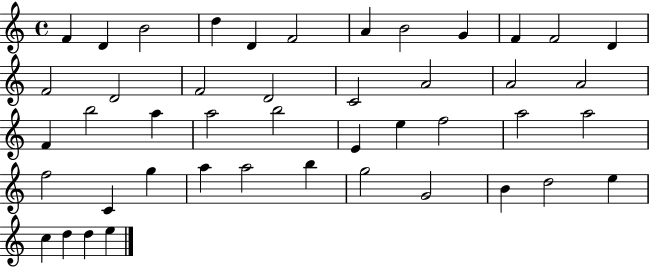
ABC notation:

X:1
T:
M:C
L:1/8
K:C
F2 D2 B4 | d2 D2 F4 | A2 B4 G2 | F2 F4 D2 |
F4 D4 | F4 D4 | C4 A4 | A4 A4 |
F2 b4 a2 | a4 b4 | E2 e2 f4 | a4 a4 |
f4 C2 g2 | a2 a4 b2 | g4 G4 | B2 d4 e2 |
c2 d2 d2 e2 |]